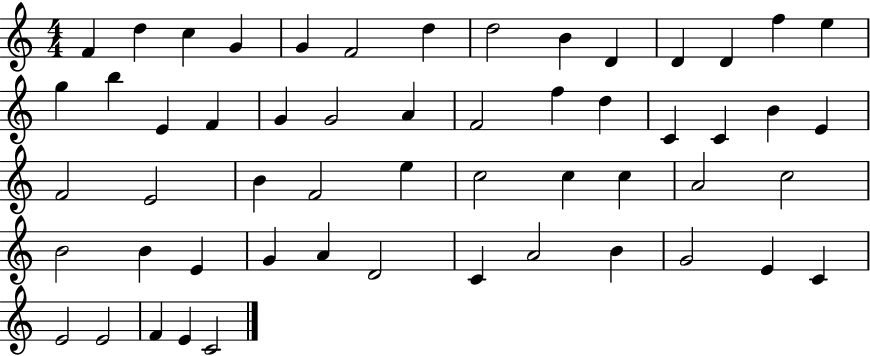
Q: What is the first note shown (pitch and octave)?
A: F4